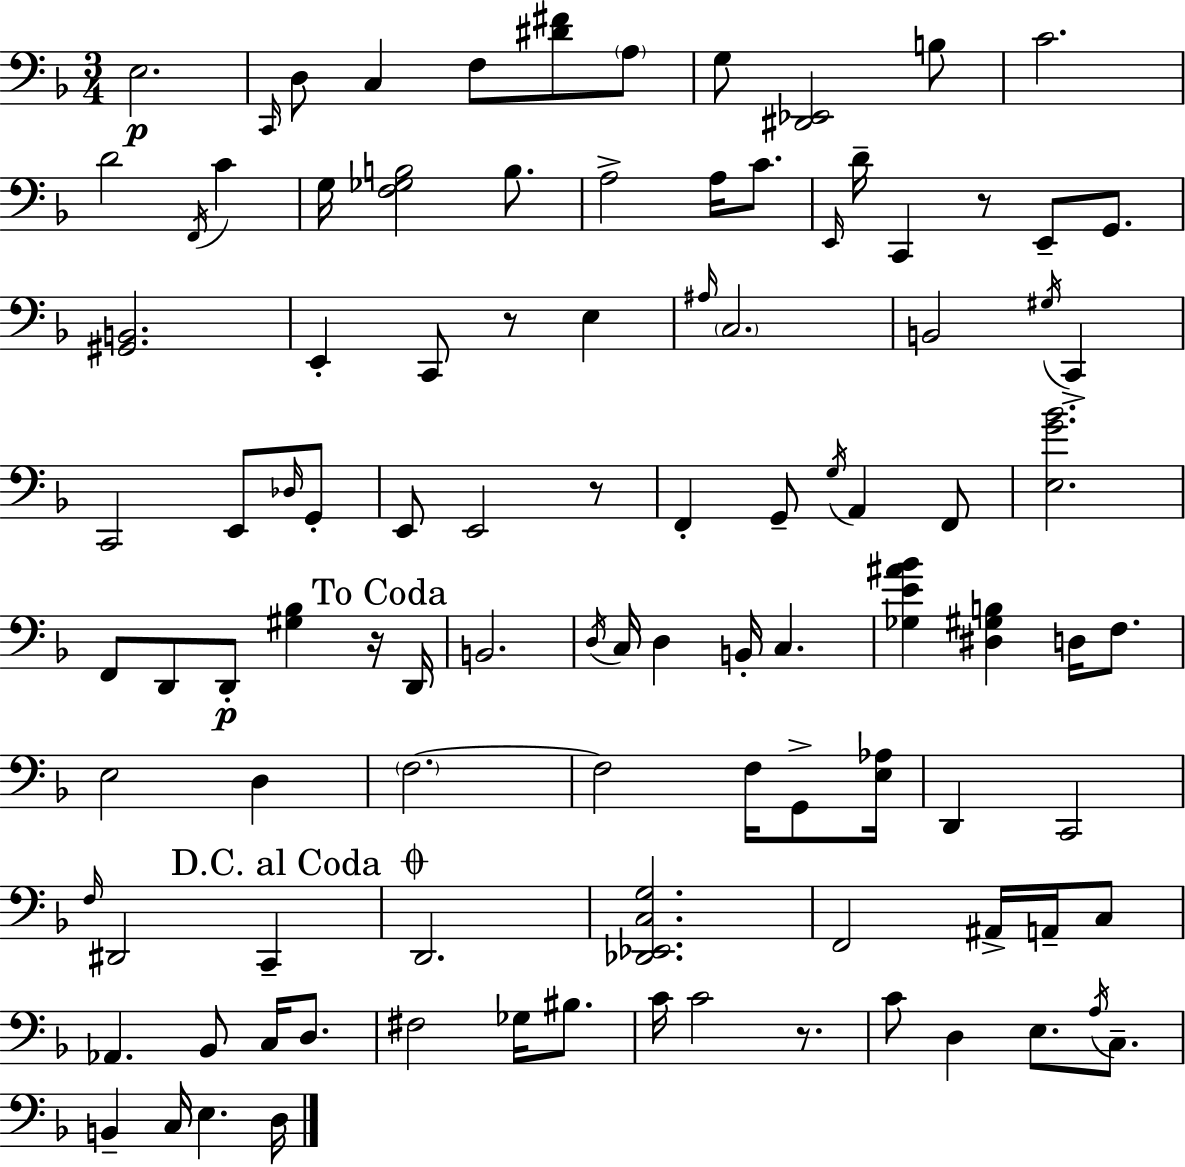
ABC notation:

X:1
T:
M:3/4
L:1/8
K:Dm clef=bass
!p!E,6 | {C,,/2} D, C,2 F, [^D^F] A, | G, [^D,,_E,,]4 =B, | C6 |
D4 {/F,,/2} C2 | G,/2 [F,_G,=B,]4 =B,3/2 | !accent!A,4 A,/2 C3/2 | {E,,/2} !tenuto!D/2 C,,2 z !tenuto!E,, G,,3/2 |
[^G,,=B,,]6 | .E,,2 C,, z E,2 | {^A,/2} C,6 | =B,,4 {/^G,/2} !accent!C,,2 |
C,,4 E,, {_D,/2} .G,, | E,, E,,4 z | .F,,2 !tenuto!G,, {/G,/2} A,,2 F,, | [E,GB]6 |
F,, D,, !p!.D,, [^G,B,]2 z/2 D,,/2 "^To Coda"| =B,,6 | {/D,/2} C,/2 D,2 .=B,,/2 C,3 | [_G,E^AB]2 [^D,^G,=B,]2 =D,/2 F,3/2 |
E,4 D,2 | F,6- | F,4 F,/2 !accent!G,, [E,_A,]/2 | D,,2 C,,4 |
{F,/2} ^D,,4 !tenuto!C,,2 "^D.C. al Coda"| !coda!D,,6 | [_D,,_E,,C,G,]6 | F,,4 !accent!^A,,/2 !tenuto!=A,,/2 C, |
_A,,3 B,, C,/2 D,3/2 | ^F,4 _G,/2 ^B,3/2 | C/2 C4 z3/2 | C D,2 E,3/2 {/A,/2} !tenuto!C,3/2 |
!tenuto!=B,,2 C,/2 E,3 D,/2 |]